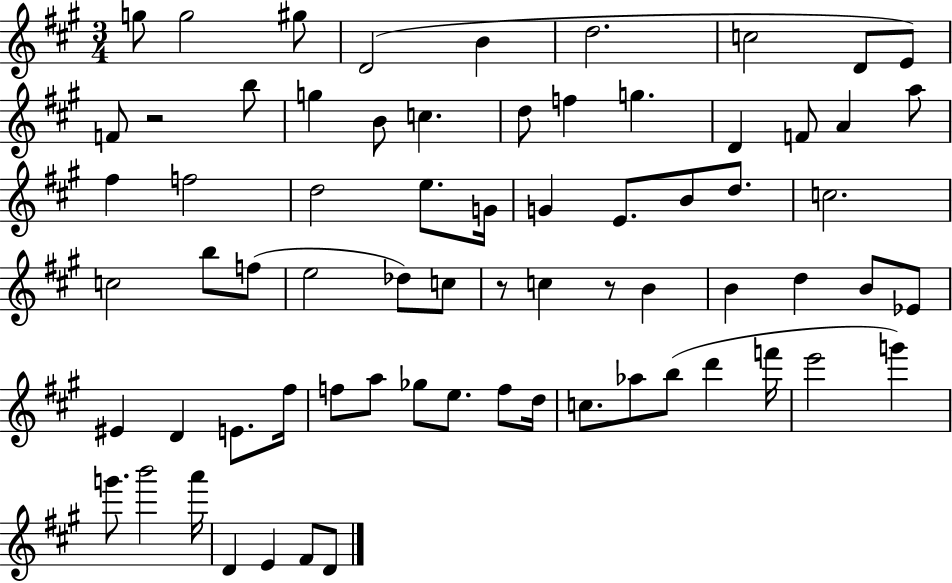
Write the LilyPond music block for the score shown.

{
  \clef treble
  \numericTimeSignature
  \time 3/4
  \key a \major
  g''8 g''2 gis''8 | d'2( b'4 | d''2. | c''2 d'8 e'8) | \break f'8 r2 b''8 | g''4 b'8 c''4. | d''8 f''4 g''4. | d'4 f'8 a'4 a''8 | \break fis''4 f''2 | d''2 e''8. g'16 | g'4 e'8. b'8 d''8. | c''2. | \break c''2 b''8 f''8( | e''2 des''8) c''8 | r8 c''4 r8 b'4 | b'4 d''4 b'8 ees'8 | \break eis'4 d'4 e'8. fis''16 | f''8 a''8 ges''8 e''8. f''8 d''16 | c''8. aes''8 b''8( d'''4 f'''16 | e'''2 g'''4) | \break g'''8. b'''2 a'''16 | d'4 e'4 fis'8 d'8 | \bar "|."
}